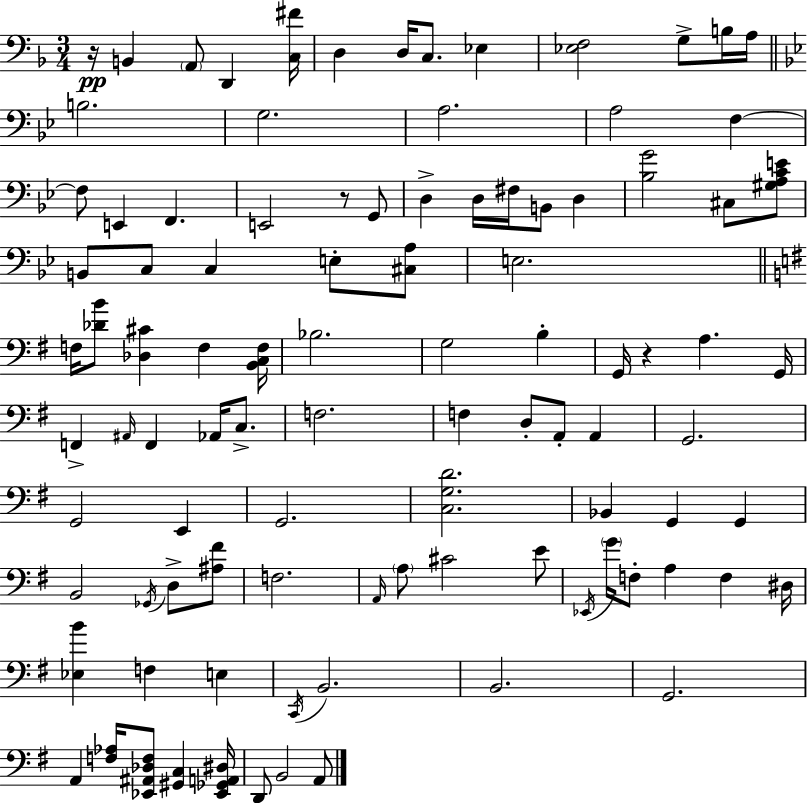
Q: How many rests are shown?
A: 3